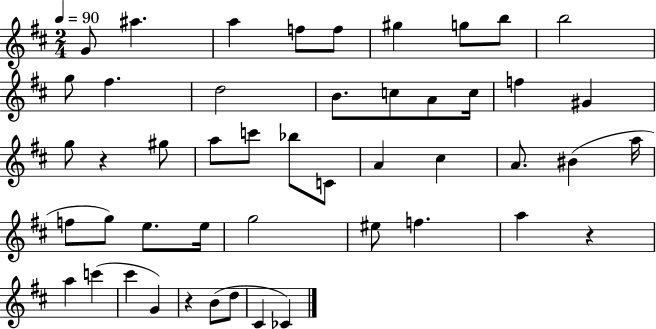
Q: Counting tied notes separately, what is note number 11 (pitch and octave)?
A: F#5